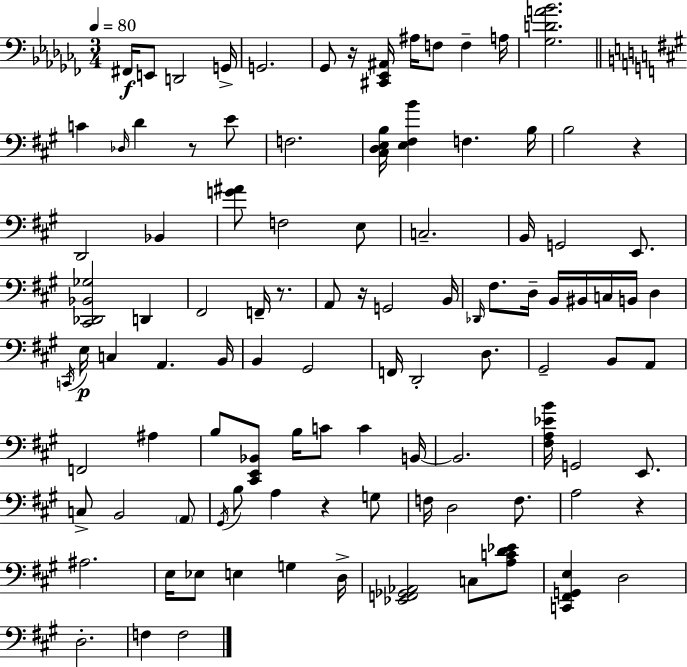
F#2/s E2/e D2/h G2/s G2/h. Gb2/e R/s [C#2,Eb2,A#2]/s A#3/s F3/e F3/q A3/s [Gb3,D4,A4,Bb4]/h. C4/q {Db3/s} D4/q R/e E4/e F3/h. [C#3,D3,E3,B3]/s [E3,F#3,B4]/q F3/q. B3/s B3/h R/q D2/h Bb2/q [G4,A#4]/e F3/h E3/e C3/h. B2/s G2/h E2/e. [C#2,Db2,Bb2,Gb3]/h D2/q F#2/h F2/s R/e. A2/e R/s G2/h B2/s {Db2/s} F#3/e. D3/s B2/s B#2/s C3/s B2/s D3/q {C2/s} E3/s C3/q A2/q. B2/s B2/q G#2/h F2/s D2/h D3/e. G#2/h B2/e A2/e F2/h A#3/q B3/e [C#2,E2,Bb2]/e B3/s C4/e C4/q B2/s B2/h. [F#3,A3,Eb4,B4]/s G2/h E2/e. C3/e B2/h A2/e {G#2/s} B3/e A3/q R/q G3/e F3/s D3/h F3/e. A3/h R/q A#3/h. E3/s Eb3/e E3/q G3/q D3/s [Eb2,F2,Gb2,Ab2]/h C3/e [A3,C4,D4,Eb4]/e [C2,F#2,G2,E3]/q D3/h D3/h. F3/q F3/h